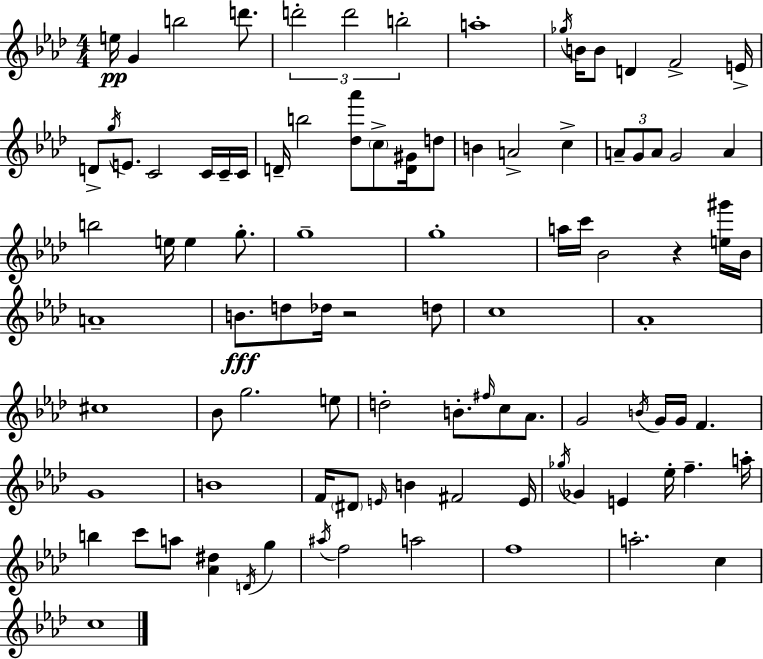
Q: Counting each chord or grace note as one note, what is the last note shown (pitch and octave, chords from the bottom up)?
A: C5